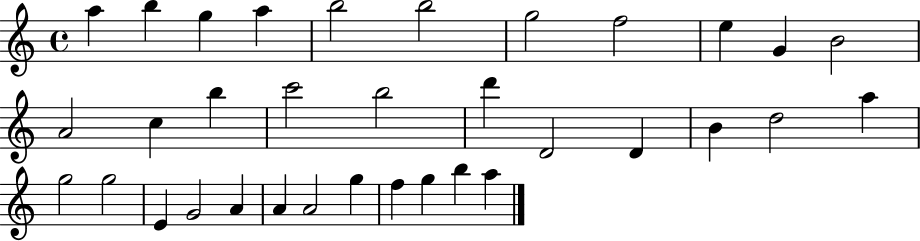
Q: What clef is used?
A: treble